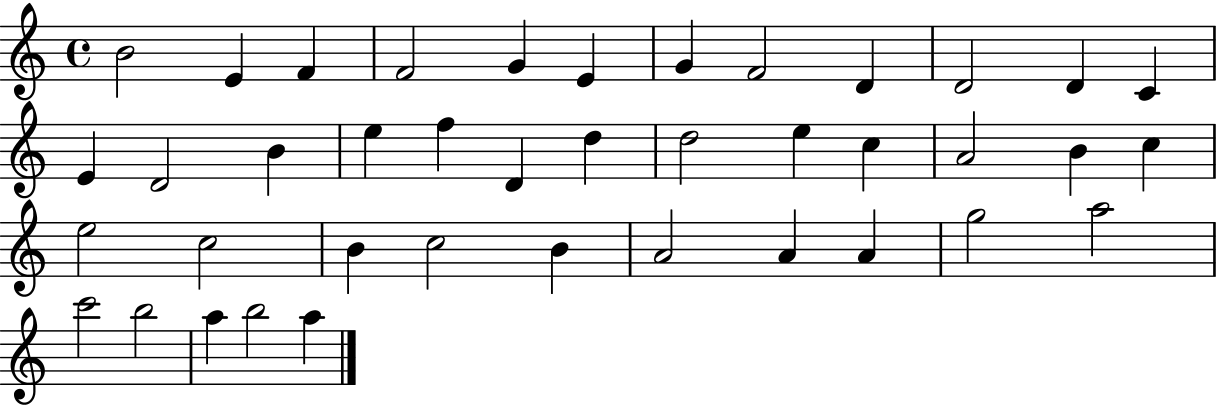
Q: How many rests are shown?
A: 0